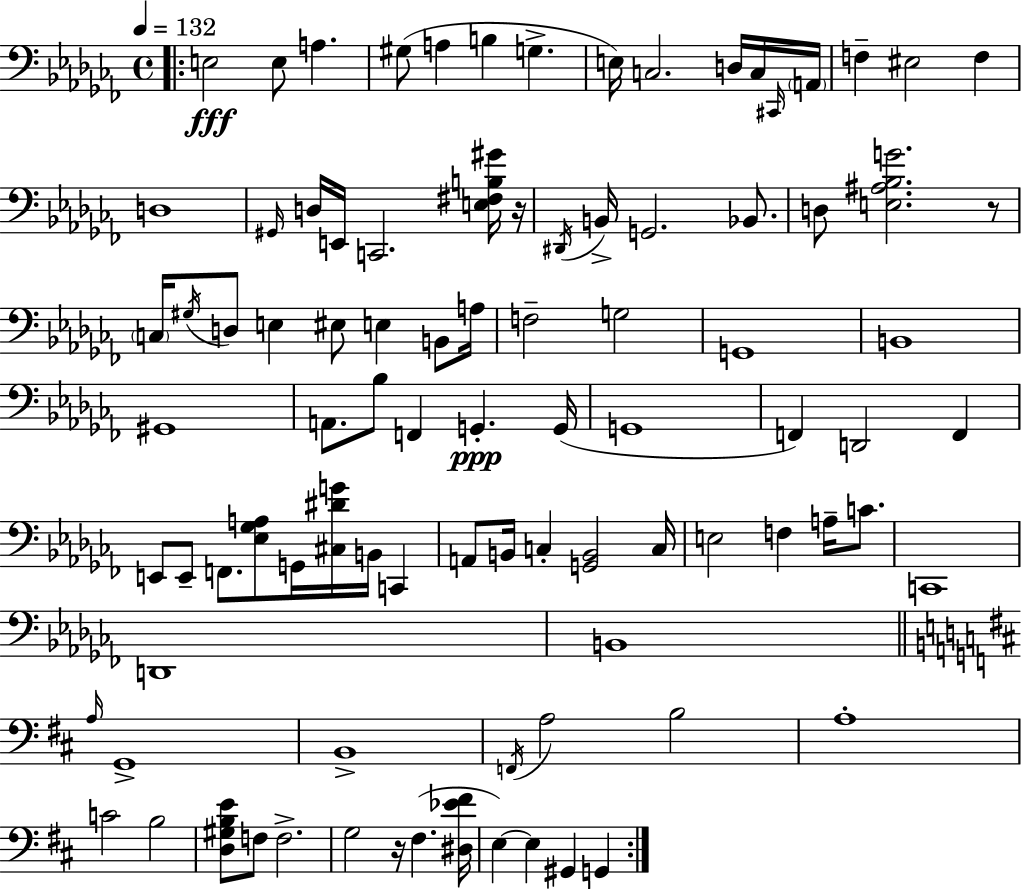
{
  \clef bass
  \time 4/4
  \defaultTimeSignature
  \key aes \minor
  \tempo 4 = 132
  \repeat volta 2 { \bar ".|:" e2\fff e8 a4. | gis8( a4 b4 g4.-> | e16) c2. d16 c16 \grace { cis,16 } \parenthesize a,16 | f4-- eis2 f4 | \break d1 | \grace { gis,16 } d16 e,16 c,2. <e fis b gis'>16 r16 | \acciaccatura { dis,16 } b,16-> g,2. bes,8. | d8 <e ais bes g'>2. r8 | \break \parenthesize c16 \acciaccatura { gis16 } d8 e4 eis8 e4 b,8 a16 | f2-- g2 | g,1 | b,1 | \break gis,1 | a,8. bes8 f,4 g,4.-.\ppp g,16( | g,1 | f,4) d,2 f,4 | \break e,8 e,8-- f,8. <ees ges a>8 g,16 <cis dis' g'>16 b,16 c,4 | a,8 b,16 c4-. <g, b,>2 c16 | e2 f4 a16-- c'8. | c,1 | \break d,1 | b,1 | \bar "||" \break \key d \major \grace { a16 } g,1-> | b,1-> | \acciaccatura { f,16 } a2 b2 | a1-. | \break c'2 b2 | <d gis b e'>8 f8 f2.-> | g2 r16 fis4.( <dis ees' fis'>16 | e4~) e4 gis,4 g,4 | \break }
}